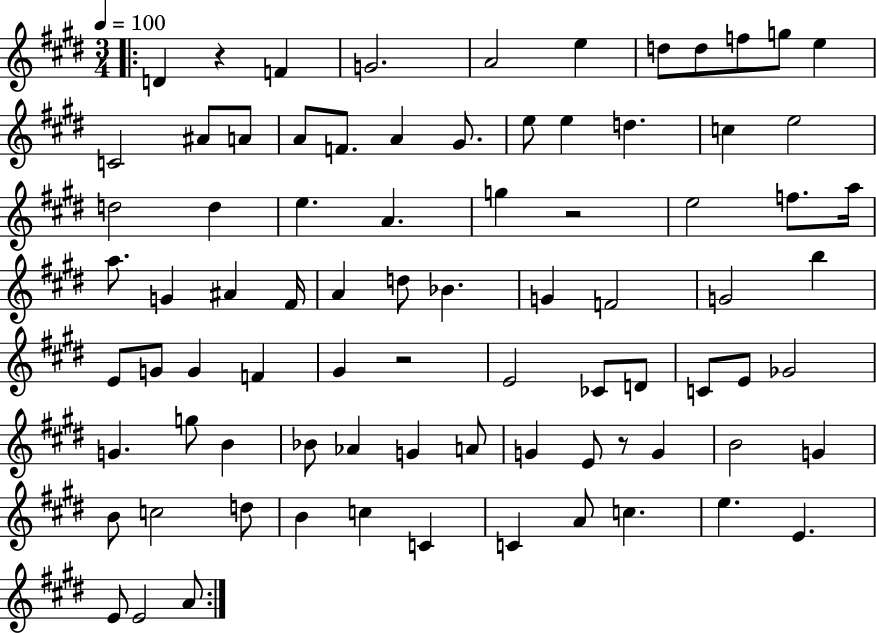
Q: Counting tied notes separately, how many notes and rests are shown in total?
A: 82